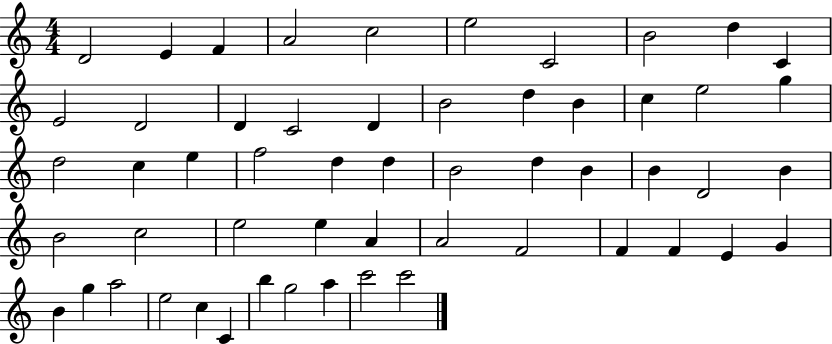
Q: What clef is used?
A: treble